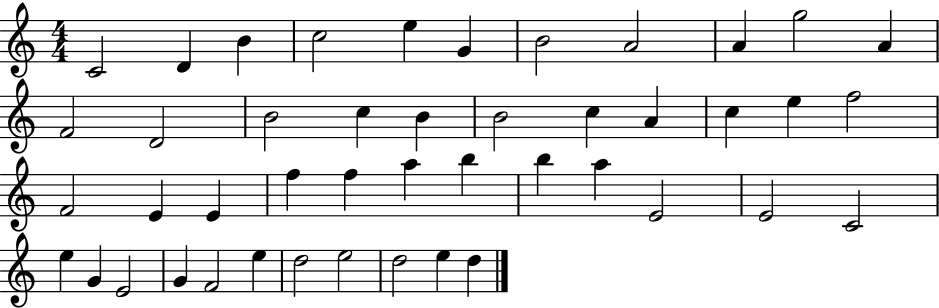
{
  \clef treble
  \numericTimeSignature
  \time 4/4
  \key c \major
  c'2 d'4 b'4 | c''2 e''4 g'4 | b'2 a'2 | a'4 g''2 a'4 | \break f'2 d'2 | b'2 c''4 b'4 | b'2 c''4 a'4 | c''4 e''4 f''2 | \break f'2 e'4 e'4 | f''4 f''4 a''4 b''4 | b''4 a''4 e'2 | e'2 c'2 | \break e''4 g'4 e'2 | g'4 f'2 e''4 | d''2 e''2 | d''2 e''4 d''4 | \break \bar "|."
}